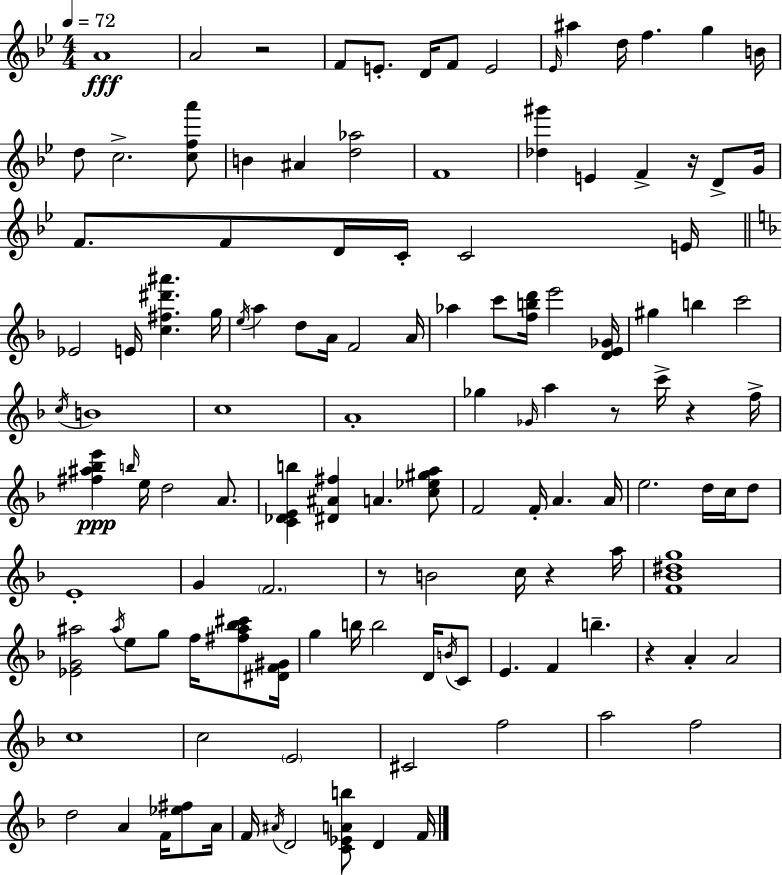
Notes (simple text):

A4/w A4/h R/h F4/e E4/e. D4/s F4/e E4/h {Eb4/s} A#5/q D5/s F5/q. G5/q B4/s D5/e C5/h. [C5,F5,A6]/e B4/q A#4/q [D5,Ab5]/h F4/w [Db5,G#6]/q E4/q F4/q R/s D4/e G4/s F4/e. F4/e D4/s C4/s C4/h E4/s Eb4/h E4/s [C5,F#5,D#6,A#6]/q. G5/s {E5/s} A5/q D5/e A4/s F4/h A4/s Ab5/q C6/e [F5,B5,D6]/s E6/h [D4,E4,Gb4]/s G#5/q B5/q C6/h {C5/s} B4/w C5/w A4/w Gb5/q {Gb4/s} A5/q R/e C6/s R/q F5/s [F#5,A#5,Bb5,E6]/q {B5/s} E5/s D5/h A4/e. [C4,Db4,E4,B5]/q [D#4,A#4,F#5]/q A4/q. [C5,Eb5,G#5,A5]/e F4/h F4/s A4/q. A4/s E5/h. D5/s C5/s D5/e E4/w G4/q F4/h. R/e B4/h C5/s R/q A5/s [F4,Bb4,D#5,G5]/w [Eb4,G4,A#5]/h {A#5/s} E5/e G5/e F5/s [F#5,A#5,Bb5,C#6]/e [D#4,F4,G#4]/s G5/q B5/s B5/h D4/s {B4/s} C4/e E4/q. F4/q B5/q. R/q A4/q A4/h C5/w C5/h E4/h C#4/h F5/h A5/h F5/h D5/h A4/q F4/s [Eb5,F#5]/e A4/s F4/s {A#4/s} D4/h [C4,Eb4,A4,B5]/e D4/q F4/s